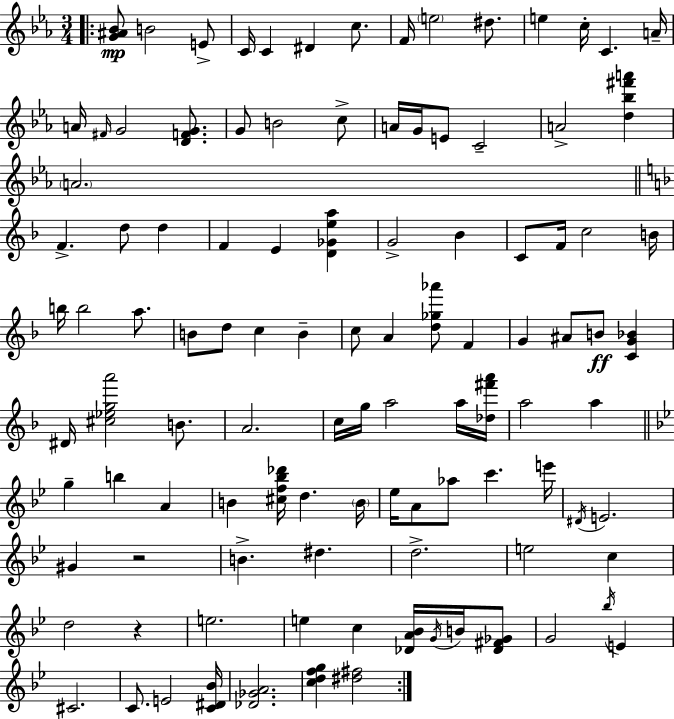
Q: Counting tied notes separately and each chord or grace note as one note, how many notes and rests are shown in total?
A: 106